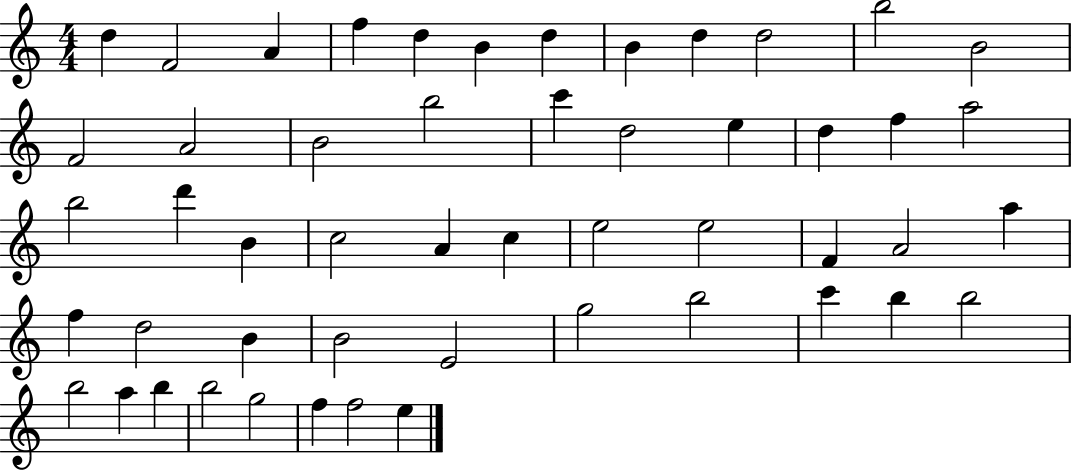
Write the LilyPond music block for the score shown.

{
  \clef treble
  \numericTimeSignature
  \time 4/4
  \key c \major
  d''4 f'2 a'4 | f''4 d''4 b'4 d''4 | b'4 d''4 d''2 | b''2 b'2 | \break f'2 a'2 | b'2 b''2 | c'''4 d''2 e''4 | d''4 f''4 a''2 | \break b''2 d'''4 b'4 | c''2 a'4 c''4 | e''2 e''2 | f'4 a'2 a''4 | \break f''4 d''2 b'4 | b'2 e'2 | g''2 b''2 | c'''4 b''4 b''2 | \break b''2 a''4 b''4 | b''2 g''2 | f''4 f''2 e''4 | \bar "|."
}